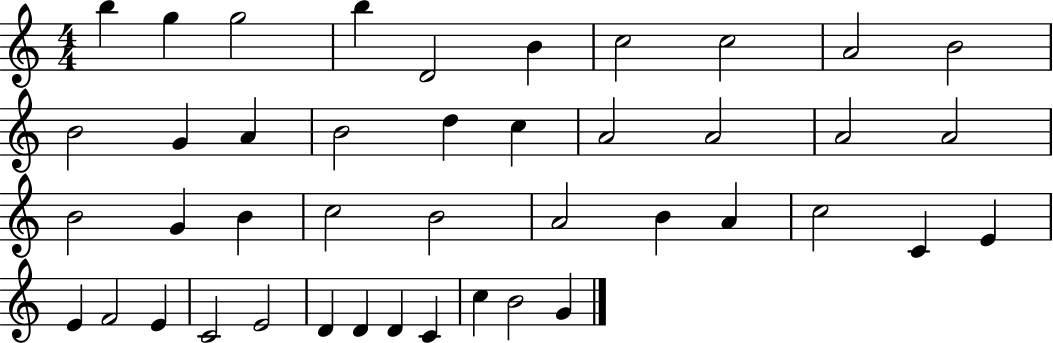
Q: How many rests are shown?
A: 0